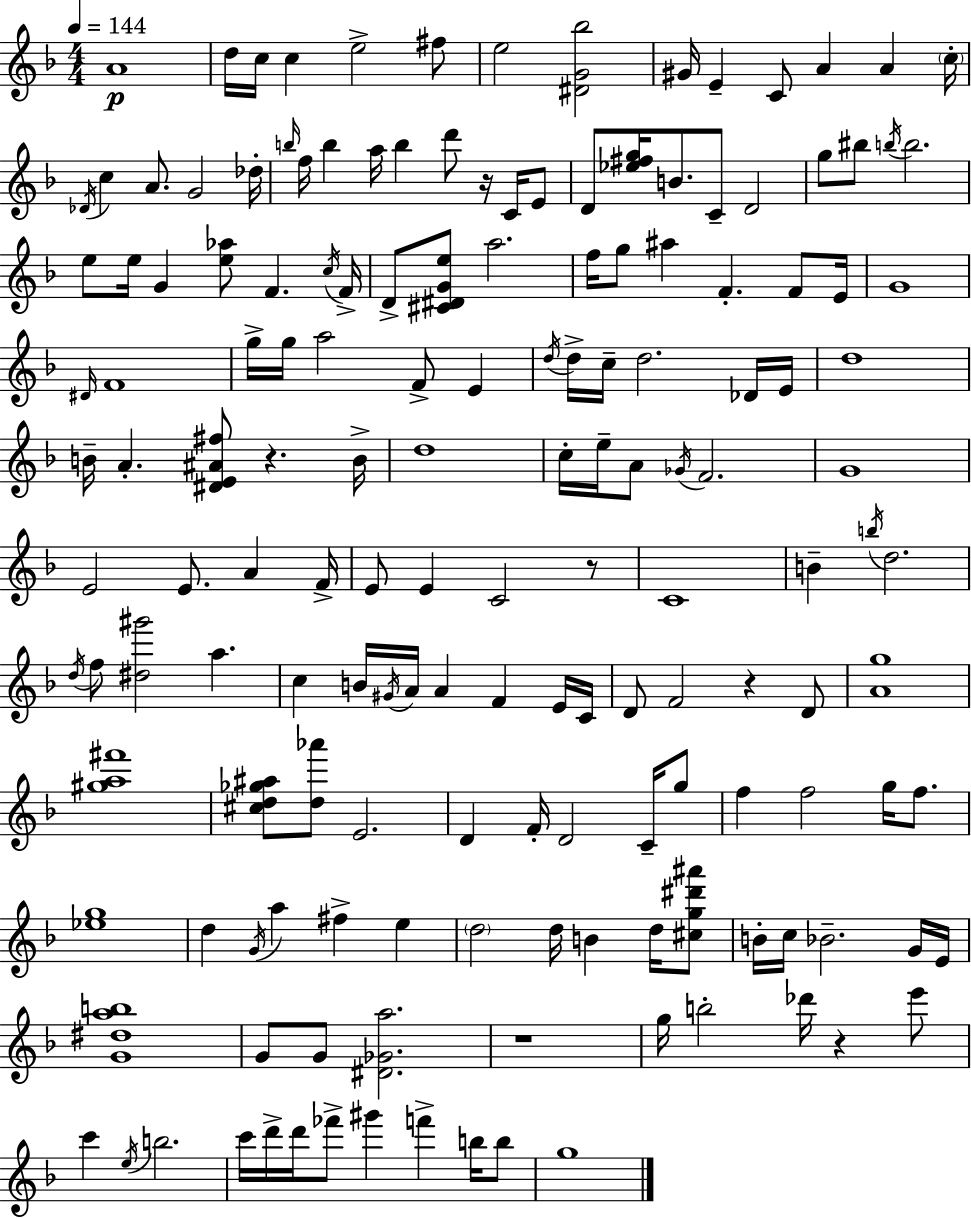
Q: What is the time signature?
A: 4/4